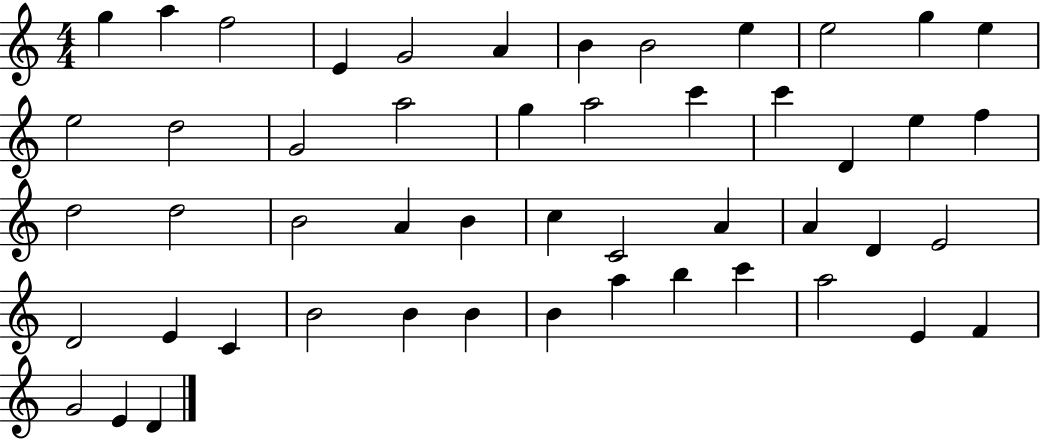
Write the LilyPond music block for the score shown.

{
  \clef treble
  \numericTimeSignature
  \time 4/4
  \key c \major
  g''4 a''4 f''2 | e'4 g'2 a'4 | b'4 b'2 e''4 | e''2 g''4 e''4 | \break e''2 d''2 | g'2 a''2 | g''4 a''2 c'''4 | c'''4 d'4 e''4 f''4 | \break d''2 d''2 | b'2 a'4 b'4 | c''4 c'2 a'4 | a'4 d'4 e'2 | \break d'2 e'4 c'4 | b'2 b'4 b'4 | b'4 a''4 b''4 c'''4 | a''2 e'4 f'4 | \break g'2 e'4 d'4 | \bar "|."
}